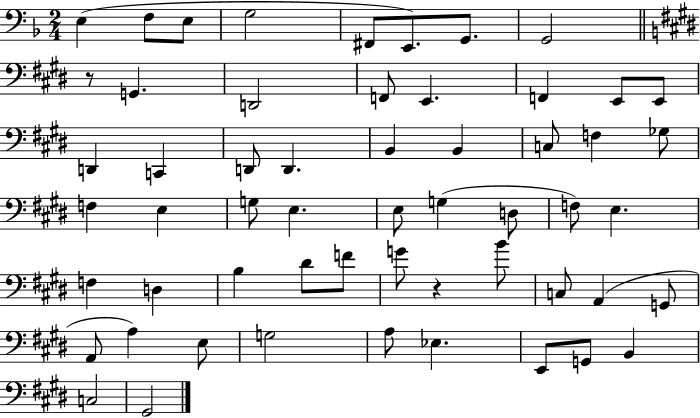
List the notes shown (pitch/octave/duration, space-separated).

E3/q F3/e E3/e G3/h F#2/e E2/e. G2/e. G2/h R/e G2/q. D2/h F2/e E2/q. F2/q E2/e E2/e D2/q C2/q D2/e D2/q. B2/q B2/q C3/e F3/q Gb3/e F3/q E3/q G3/e E3/q. E3/e G3/q D3/e F3/e E3/q. F3/q D3/q B3/q D#4/e F4/e G4/e R/q B4/e C3/e A2/q G2/e A2/e A3/q E3/e G3/h A3/e Eb3/q. E2/e G2/e B2/q C3/h G#2/h